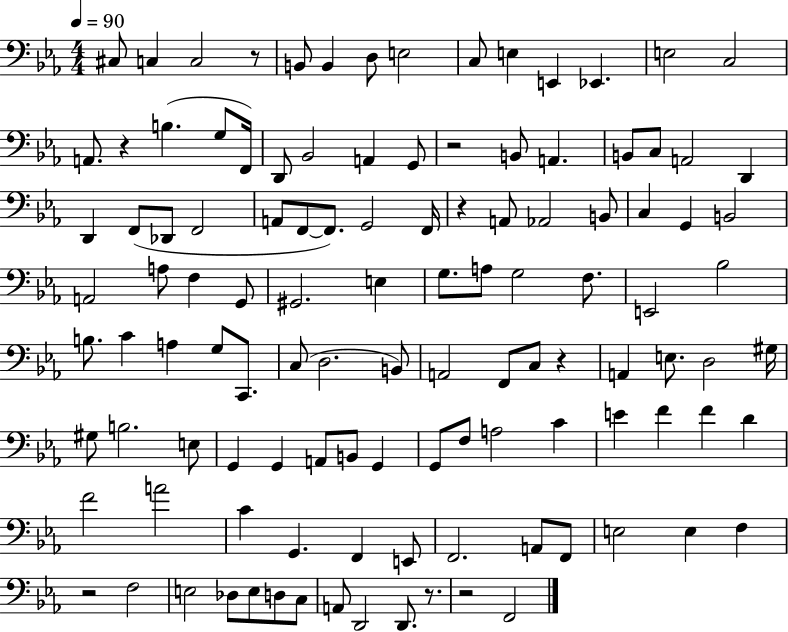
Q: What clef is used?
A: bass